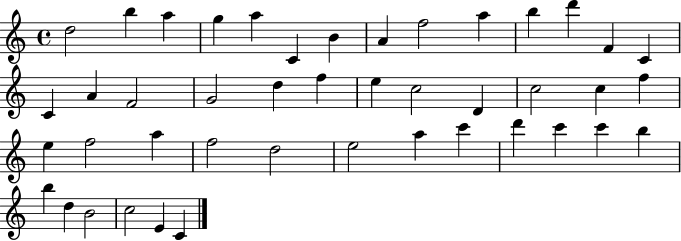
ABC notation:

X:1
T:
M:C
L:1/8
K:C
d4 b2 a2 | g2 a2 C2 B2 | A2 f4 a2 | b2 d'2 F2 C2 |
C2 A2 F4 | G4 d2 f2 | e2 c4 D2 | c4 c2 f2 |
e2 f4 a2 | f4 d4 | e4 a2 c'2 | d'2 c'2 c'2 b2 |
b2 d2 B4 | c4 E2 C2 |]